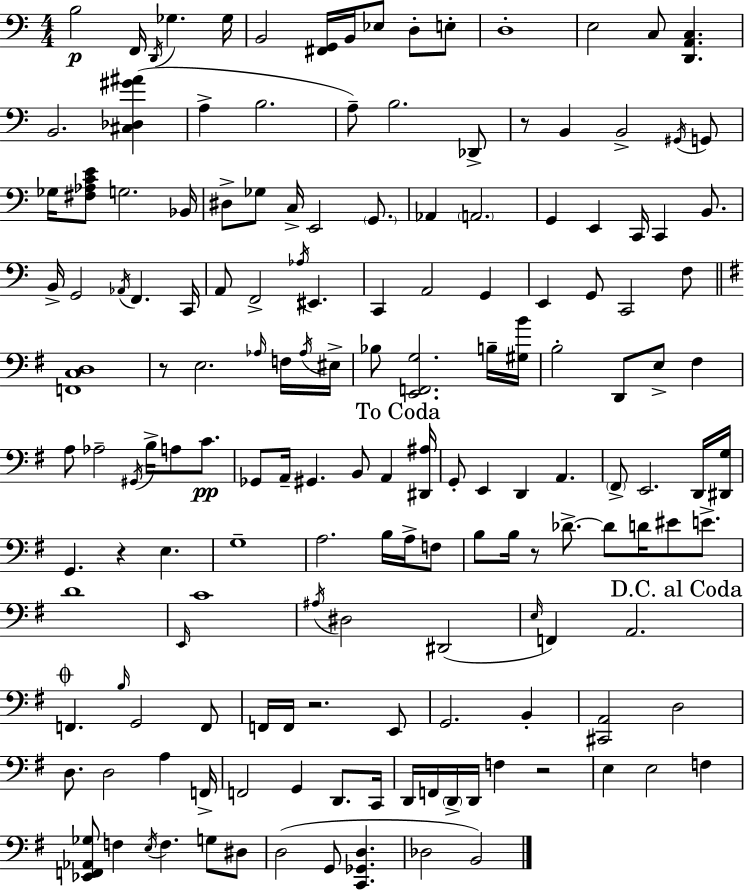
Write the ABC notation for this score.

X:1
T:
M:4/4
L:1/8
K:C clef=bass
!p!B,4 F,,/2 {/D,,/2} _G,3 _G,/2 | B,,4 [^F,,G,,]/2 B,,/2 _E, .D, .=E, | .D,8 | E,4 C, [D,,A,,C,]3 |
B,,6 ([^C,_D,^G^A]2 | !accent!A,2 B,6 | !tenuto!A,) B,6 !accent!_D,, | z B,,2 !accent!B,,4 {/^G,,/2} =G,, |
_G,/2 [^F,_A,CE] =G,6 _B,,/2 | !accent!^D, _G, !accent!C,/2 E,,4 =G,,3/2 | _A,,2 =A,,6 | G,,2 E,,2 C,,/2 C,,2 B,,3/2 |
!accent!B,,/2 G,,4 {/_A,,/2} F,,3 C,,/2 | A,, !accent!F,,4 {/_A,/2} ^E,,3 | C,,2 A,,4 G,,2 | E,,2 G,, C,,4 F, ||
K:G clef=bass
[=F,,C,D,]8 | z E,6 {_A,/2} =F,/2 {/_A,/2} !accent!^E,/2 | _B, [E,,=F,,G,]6 !tenuto!=B,/2 [^G,=B]/2 | .B,4 D,, !accent!E, F,2 |
A, !tenuto!_A,4 {/^G,,/2} !accent!B,/2 =A, !pp!C3/2 | _G,, !tenuto!A,,/2 ^G,,3 B,, A,,2 [^D,,^A,]/2 "^To Coda"| .G,, E,,2 D,,2 A,,3 | !accent!F,, E,,6 D,,/2 [^D,,G,]/2 |
G,,3 z2 E,3 | !tenuto!G,8 | A,6 B,/2 !accent!A,/2 =F, | B, B,/2 z !accent!_D3/2- _D =D/2 ^E !accent!=E3/2 |
D8 | {E,,/2} C8 | {/^A,/2} ^D,4 (^D,,4 | {E,/2} =F,,2) A,,6 "^D.C. al Coda"|
!coda!=F,,3 {B,/2} G,,4 =F,, | =F,,/2 =F,,/2 z6 E,, | G,,6 .B,,2 | [^C,,A,,]4 D,4 |
D,3/2 D,4 A,2 !accent!=F,,/2 | =F,,4 G,,2 D,,3/2 C,,/2 | D,,/2 =F,,/2 !accent!D,,/2 D,,/2 =F,2 z4 | E,2 E,4 =F,2 |
[_E,,=F,,_A,,_G,] =F,2 {/=E,/2} =F,3 =G, ^D, | (D,4 G,, [C,,_G,,D,]3 | _D,4 B,,4) |]